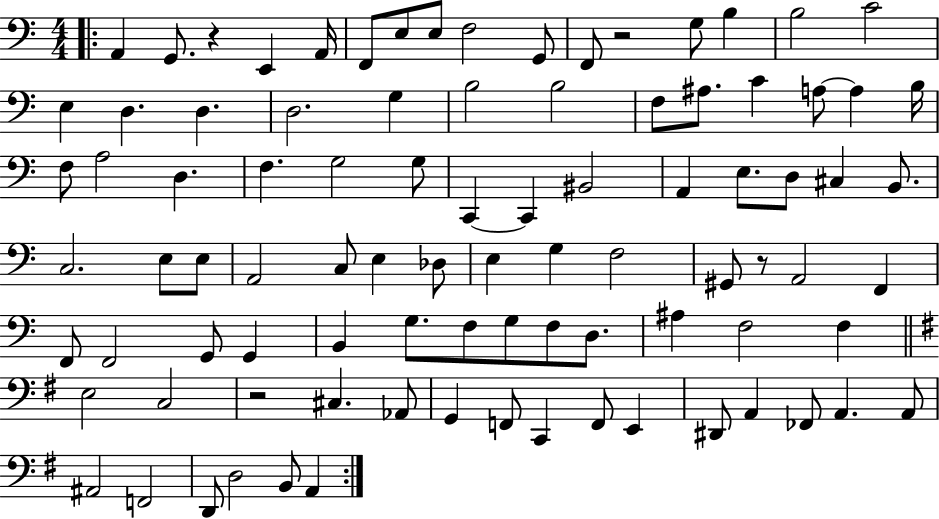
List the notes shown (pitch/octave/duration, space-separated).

A2/q G2/e. R/q E2/q A2/s F2/e E3/e E3/e F3/h G2/e F2/e R/h G3/e B3/q B3/h C4/h E3/q D3/q. D3/q. D3/h. G3/q B3/h B3/h F3/e A#3/e. C4/q A3/e A3/q B3/s F3/e A3/h D3/q. F3/q. G3/h G3/e C2/q C2/q B#2/h A2/q E3/e. D3/e C#3/q B2/e. C3/h. E3/e E3/e A2/h C3/e E3/q Db3/e E3/q G3/q F3/h G#2/e R/e A2/h F2/q F2/e F2/h G2/e G2/q B2/q G3/e. F3/e G3/e F3/e D3/e. A#3/q F3/h F3/q E3/h C3/h R/h C#3/q. Ab2/e G2/q F2/e C2/q F2/e E2/q D#2/e A2/q Fb2/e A2/q. A2/e A#2/h F2/h D2/e D3/h B2/e A2/q